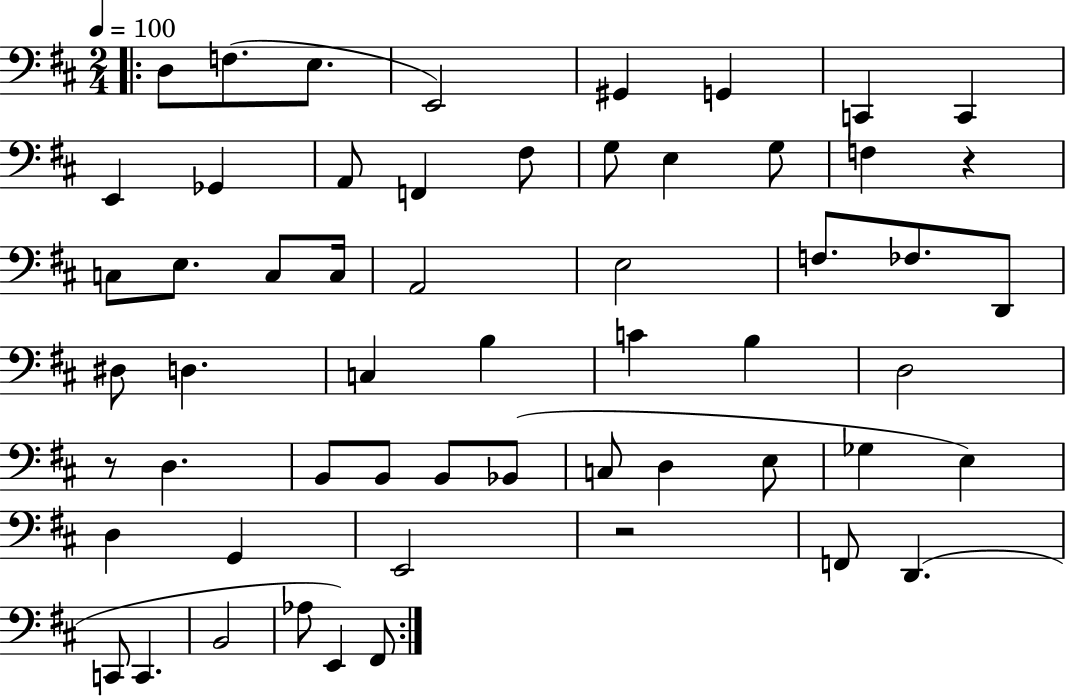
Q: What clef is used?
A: bass